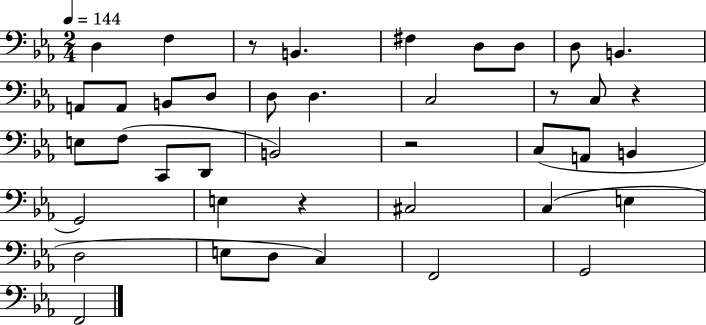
{
  \clef bass
  \numericTimeSignature
  \time 2/4
  \key ees \major
  \tempo 4 = 144
  d4 f4 | r8 b,4. | fis4 d8 d8 | d8 b,4. | \break a,8 a,8 b,8 d8 | d8 d4. | c2 | r8 c8 r4 | \break e8 f8( c,8 d,8 | b,2) | r2 | c8( a,8 b,4 | \break g,2) | e4 r4 | cis2 | c4( e4 | \break d2 | e8 d8 c4) | f,2 | g,2 | \break f,2 | \bar "|."
}